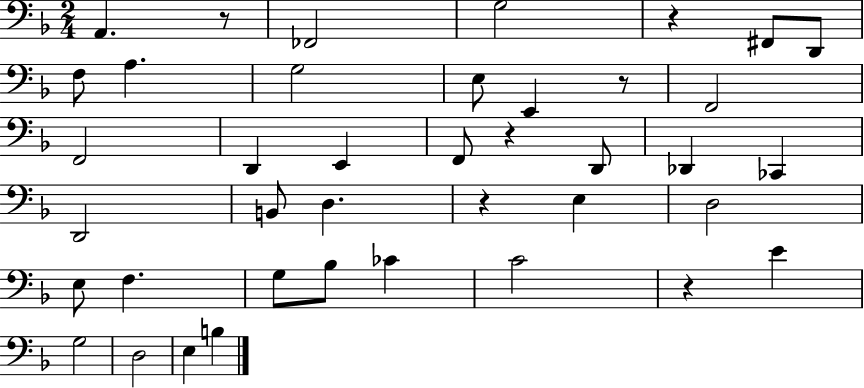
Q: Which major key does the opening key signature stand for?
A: F major